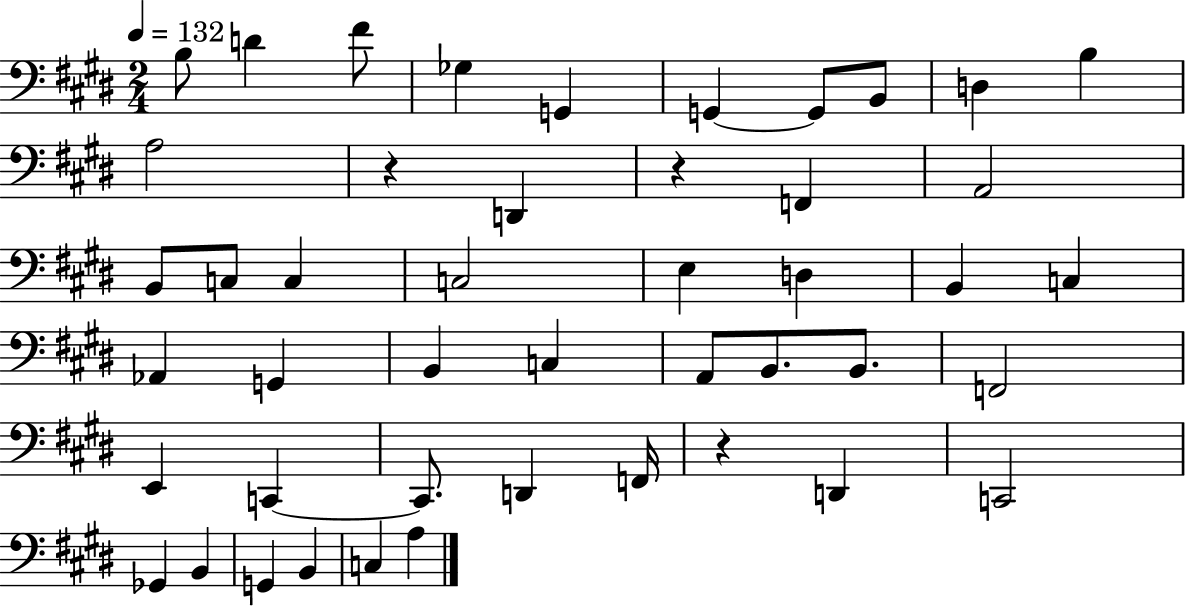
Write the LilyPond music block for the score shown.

{
  \clef bass
  \numericTimeSignature
  \time 2/4
  \key e \major
  \tempo 4 = 132
  b8 d'4 fis'8 | ges4 g,4 | g,4~ g,8 b,8 | d4 b4 | \break a2 | r4 d,4 | r4 f,4 | a,2 | \break b,8 c8 c4 | c2 | e4 d4 | b,4 c4 | \break aes,4 g,4 | b,4 c4 | a,8 b,8. b,8. | f,2 | \break e,4 c,4~ | c,8. d,4 f,16 | r4 d,4 | c,2 | \break ges,4 b,4 | g,4 b,4 | c4 a4 | \bar "|."
}